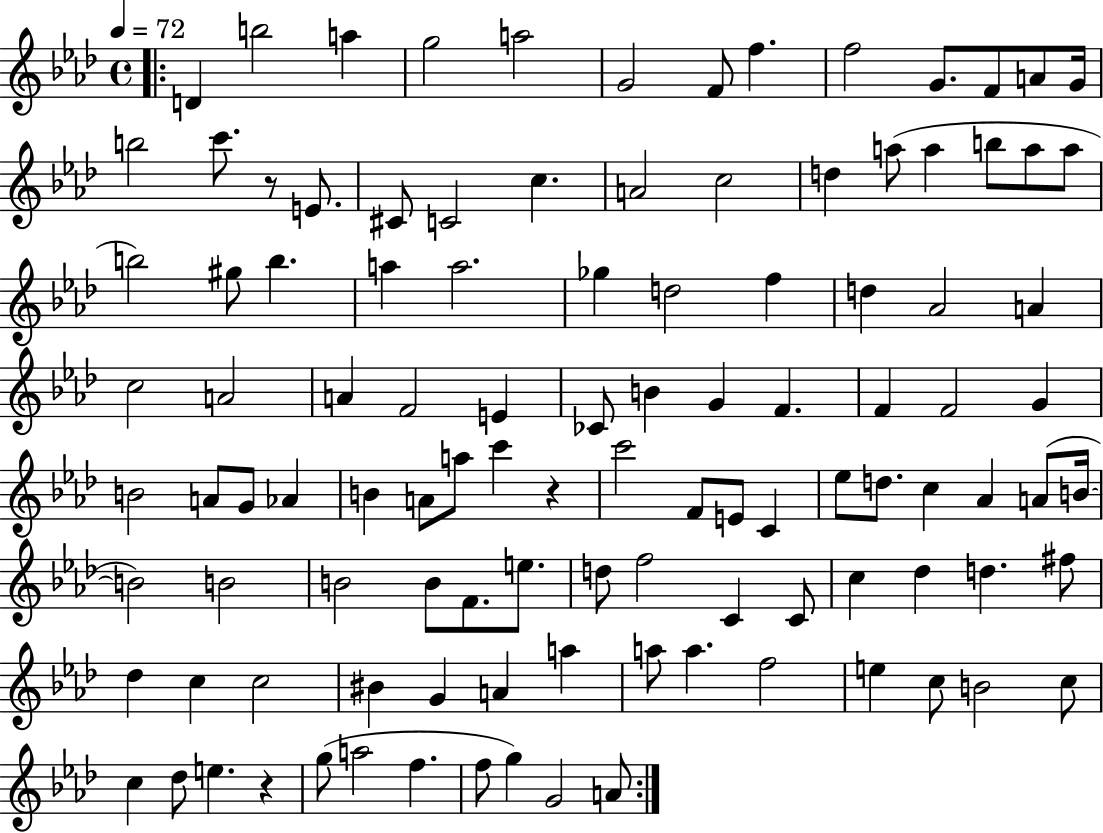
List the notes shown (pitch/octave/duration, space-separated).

D4/q B5/h A5/q G5/h A5/h G4/h F4/e F5/q. F5/h G4/e. F4/e A4/e G4/s B5/h C6/e. R/e E4/e. C#4/e C4/h C5/q. A4/h C5/h D5/q A5/e A5/q B5/e A5/e A5/e B5/h G#5/e B5/q. A5/q A5/h. Gb5/q D5/h F5/q D5/q Ab4/h A4/q C5/h A4/h A4/q F4/h E4/q Cb4/e B4/q G4/q F4/q. F4/q F4/h G4/q B4/h A4/e G4/e Ab4/q B4/q A4/e A5/e C6/q R/q C6/h F4/e E4/e C4/q Eb5/e D5/e. C5/q Ab4/q A4/e B4/s B4/h B4/h B4/h B4/e F4/e. E5/e. D5/e F5/h C4/q C4/e C5/q Db5/q D5/q. F#5/e Db5/q C5/q C5/h B#4/q G4/q A4/q A5/q A5/e A5/q. F5/h E5/q C5/e B4/h C5/e C5/q Db5/e E5/q. R/q G5/e A5/h F5/q. F5/e G5/q G4/h A4/e